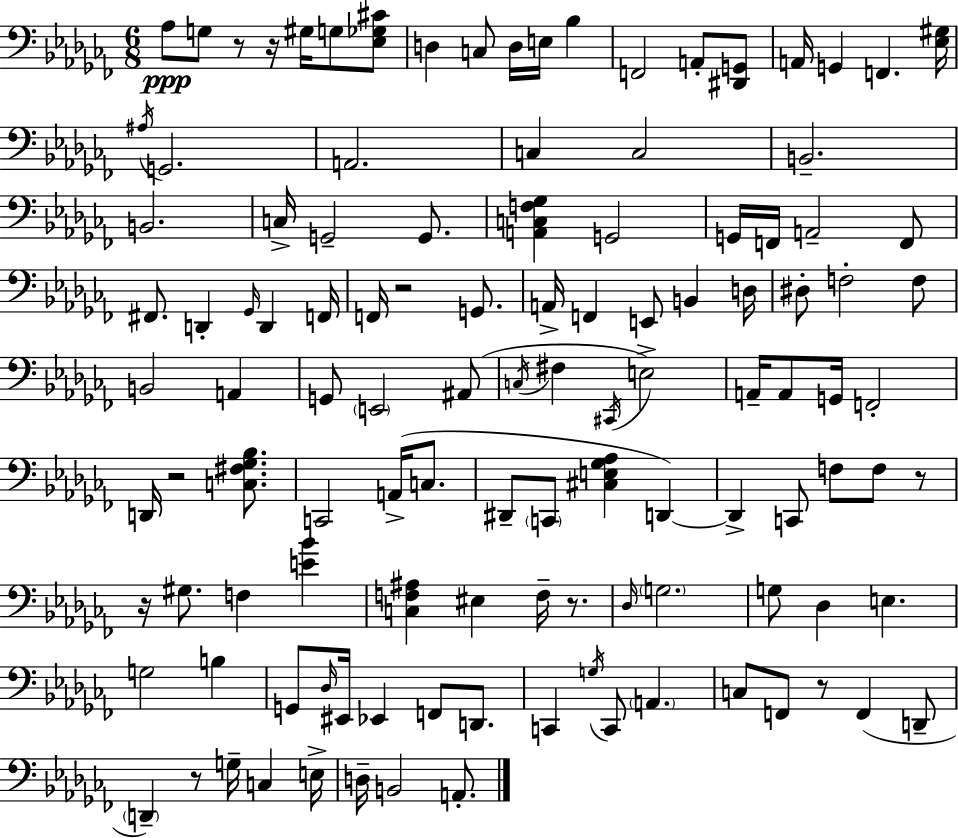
{
  \clef bass
  \numericTimeSignature
  \time 6/8
  \key aes \minor
  aes8\ppp g8 r8 r16 gis16 g8 <ees ges cis'>8 | d4 c8 d16 e16 bes4 | f,2 a,8-. <dis, g,>8 | a,16 g,4 f,4. <ees gis>16 | \break \acciaccatura { ais16 } g,2. | a,2. | c4 c2 | b,2.-- | \break b,2. | c16-> g,2-- g,8. | <a, c f ges>4 g,2 | g,16 f,16 a,2-- f,8 | \break fis,8. d,4-. \grace { ges,16 } d,4 f,16 | f,16 r2 g,8. | a,16-> f,4 e,8 b,4 d16 | dis8-. f2-. f8 | \break b,2 a,4 | g,8 \parenthesize e,2 ais,8( | \acciaccatura { c16 } fis4 \acciaccatura { cis,16 } e2->) | a,16-- a,8 g,16 f,2-. | \break d,16 r2 <c fis ges bes>8. | c,2 a,16->( c8. | dis,8-- \parenthesize c,8 <cis e ges aes>4 d,4~) | d,4-> c,8 f8 f8 r8 | \break r16 gis8. f4 <e' bes'>4 | <c f ais>4 eis4 f16-- r8. | \grace { des16 } \parenthesize g2. | g8 des4 e4. | \break g2 b4 | g,8 \grace { des16 } eis,16 ees,4 f,8 d,8. | c,4 \acciaccatura { g16 } c,8 \parenthesize a,4. | c8 f,8 r8 f,4( d,8-- | \break \parenthesize d,4--) r8 g16-- c4 e16-> | d16-- b,2 a,8.-. | \bar "|."
}